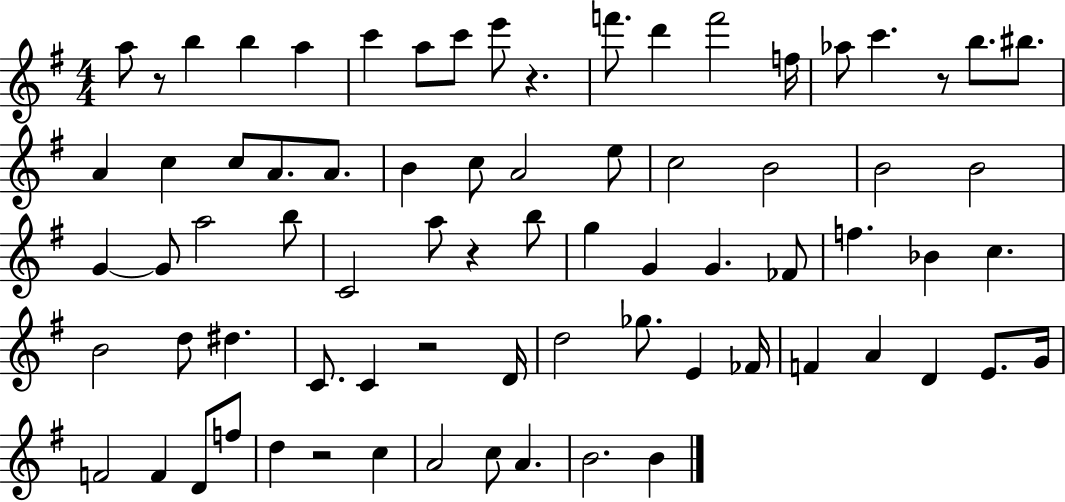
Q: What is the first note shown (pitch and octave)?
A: A5